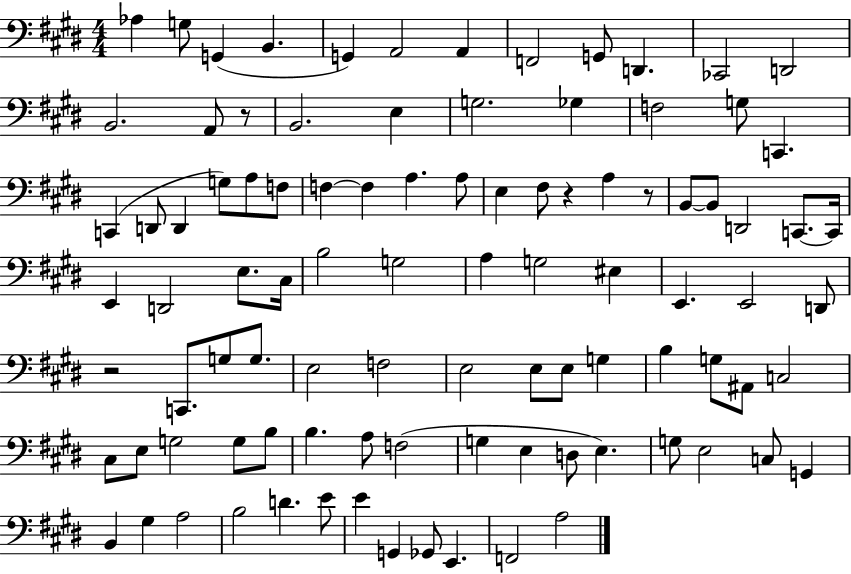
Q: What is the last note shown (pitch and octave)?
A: A3